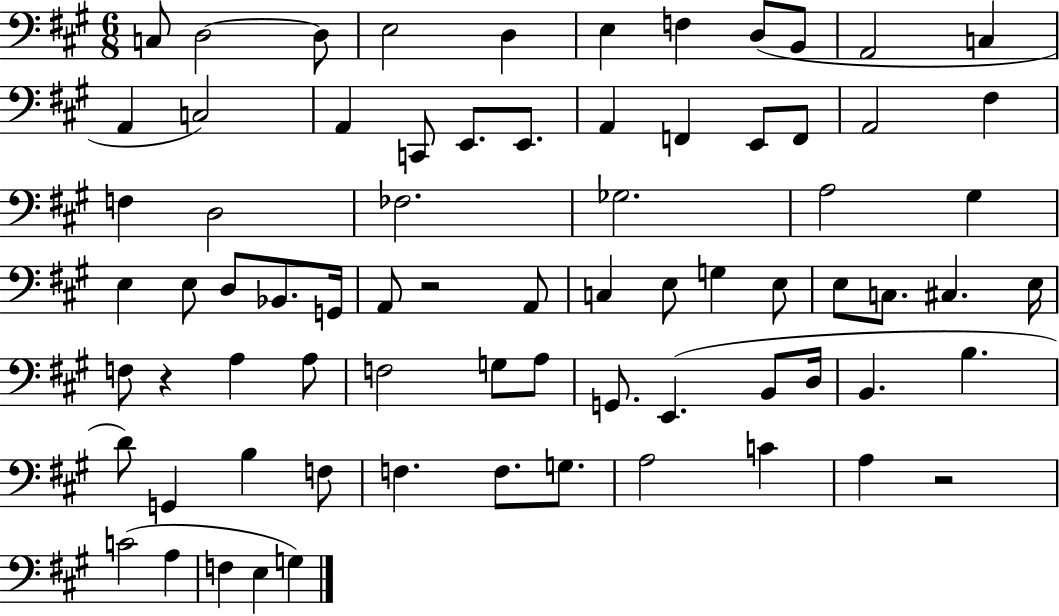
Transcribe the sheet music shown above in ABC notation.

X:1
T:
M:6/8
L:1/8
K:A clef=bass
=C, D,4- D, | E,4 D,2 | E,2 =F,2 (D, B,, | A,,4 =C,2 |
A,,2 =C,4) | A,,2 =C,, E,,3/2 E,,3/2 | A,,2 =F,,2 E,, =F,, | A,,4 F,2 |
=F,2 D,4 | _F,6 | _G,6 | A,4 G,2 |
E,2 E, D, _B,,3/2 =G,,/2 | A,, z4 A,, | =C,2 E, =G,2 E, | E, =C,3/2 ^C,3 E,/2 |
=F, z2 A,2 A, | =F,4 =G, A, | =G,,3/2 (E,,3 B,, D,/2 | B,,3 B,3 |
D) =G,,2 B,2 =F, | =F,3 =F,3/2 =G,3/2 | A,4 =C2 | A,2 z4 |
(=C4 A,2 | =F,2 E,2 =G,2) |]